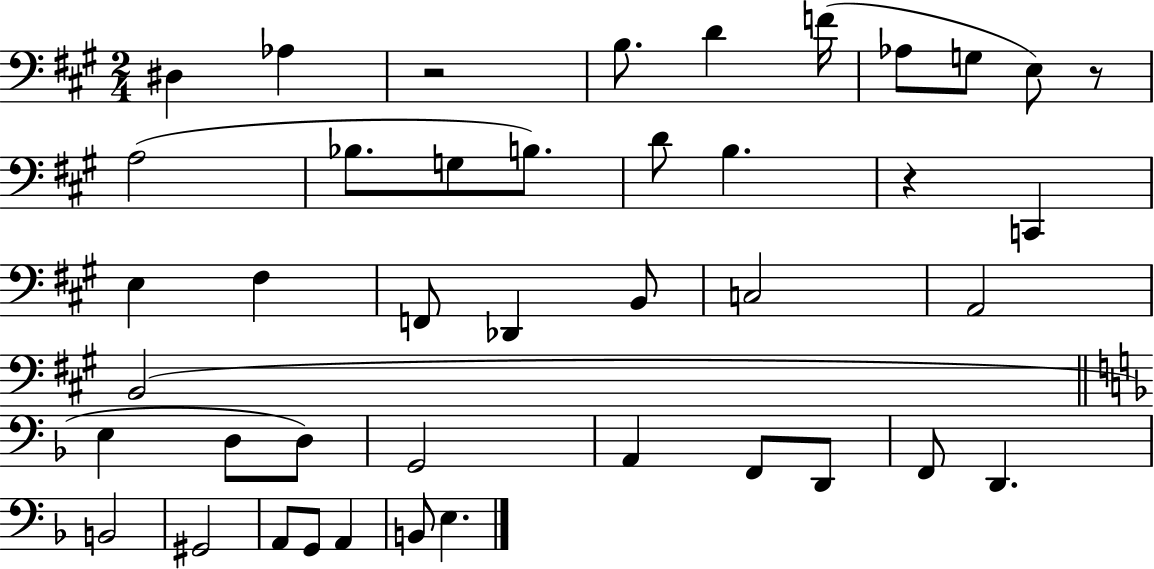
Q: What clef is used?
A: bass